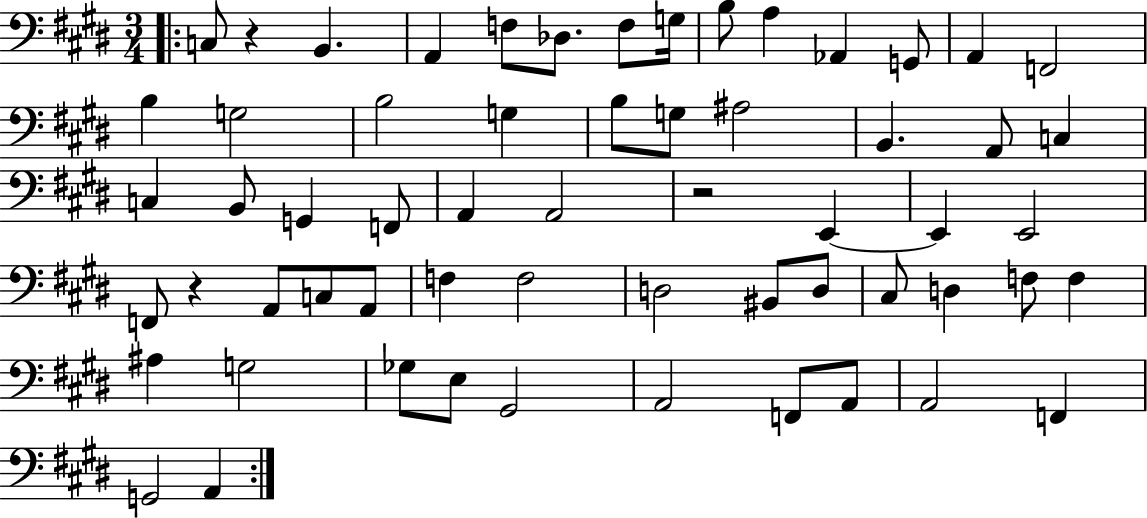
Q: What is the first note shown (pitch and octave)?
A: C3